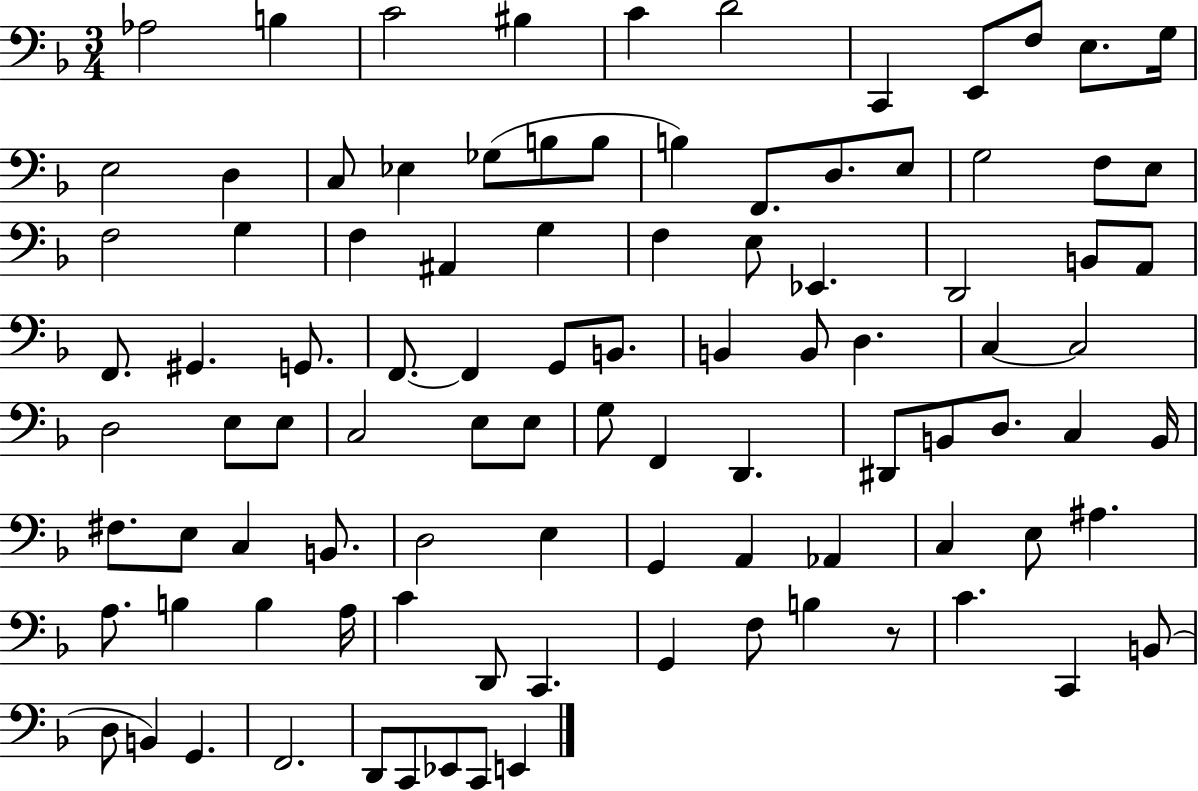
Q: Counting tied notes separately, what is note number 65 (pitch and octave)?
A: C3